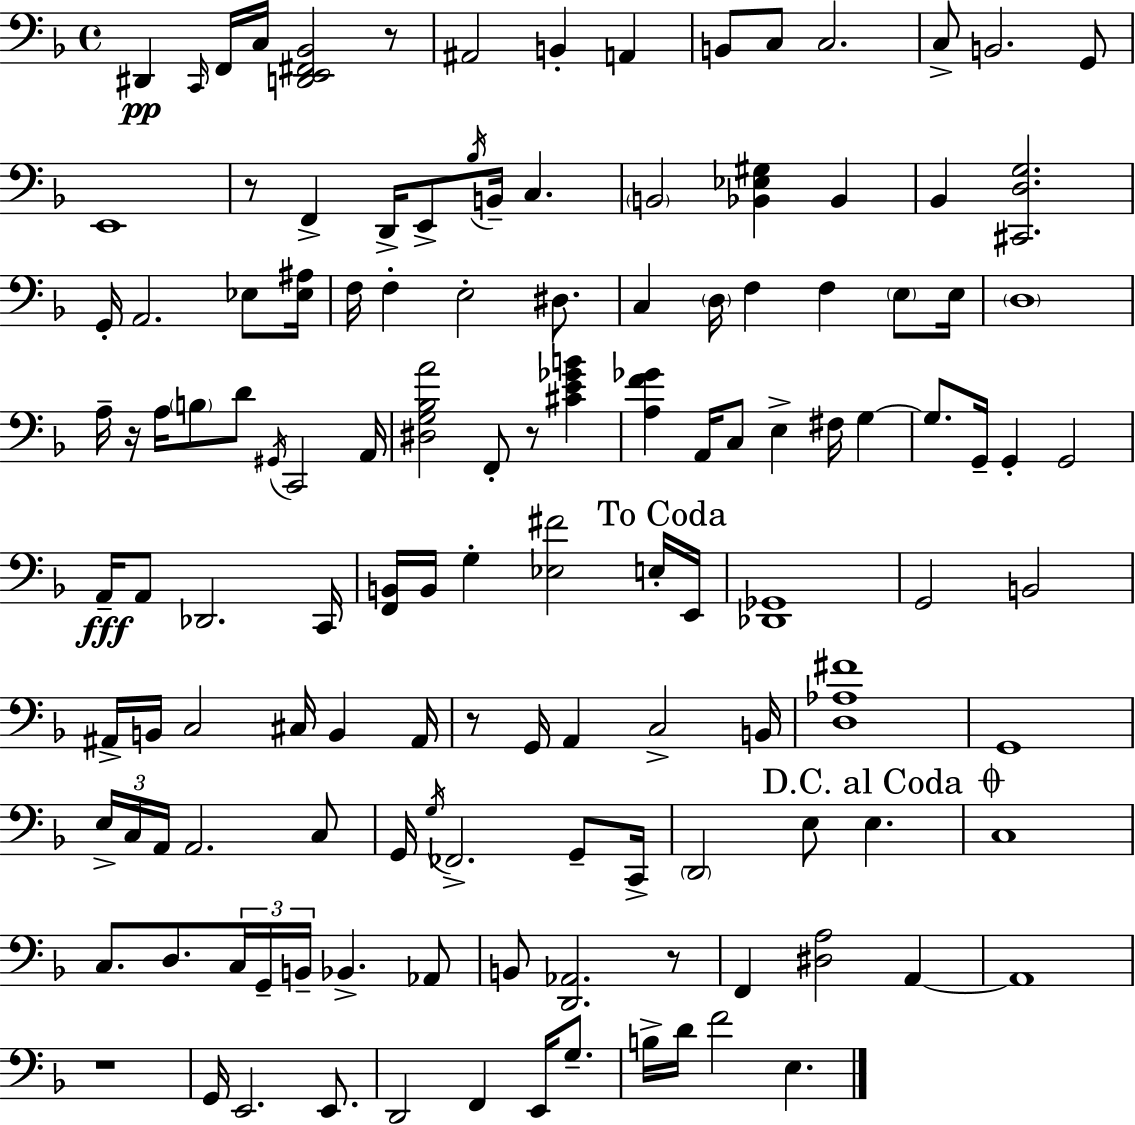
X:1
T:
M:C
L:1/8
K:Dm clef=bass
!pp!^D,,2 {C,,/2} F,,/2 C,/2 [=D,,E,,^F,,B,,]4 z | ^A,,4 .=B,,2 =A,,2 | =B,, C, C,6 | !accent!C, =B,,6 G,, |
E,,8 | z !accent!F,,2 !accent!D,,/2 !accent!E,, {/B,/2} !tenuto!=B,,/2 C,3 | =B,,4 [_B,,_E,^G,]2 _B,,2 | B,,2 [^C,,D,G,]6 |
.G,,/2 A,,6 _E, [_E,^A,]/2 | F,/2 .F,2 .E,4 ^D,3/2 | C,2 D,/2 F,2 F,2 E, E,/2 | D,8 |
!tenuto!A,/2 z/2 A,/2 =B, D {/^G,,/2} C,,4 A,,/2 | [^D,G,B,A]4 .F,, z [^CE_G=B]2 | [A,F_G]2 A,,/2 C, !accent!E,2 ^F,/2 =G,2- | G,3/2 !tenuto!G,,/2 .G,,2 G,,4 |
!fff!!tenuto!A,,/2 A,, _D,,6 C,,/2 | [F,,=B,,]/2 =B,,/2 .G,2 [_E,^F]4 .=E,/2 =E,,/2 "^To Coda"| [_D,,_G,,]8 | G,,4 =B,,4 |
!accent!^A,,/2 =B,,/2 C,4 ^C,/2 =B,,2 ^A,,/2 | z G,,/2 A,,2 !accent!C,4 =B,,/2 | [D,_A,^F]8 | G,,8 |
(3!accent!E,/2 C,/2 A,,/2 A,,6 C, | G,,/2 {/G,/2} !accent!_F,,6 !tenuto!G,, !accent!C,,/2 | D,,4 E, E,3 "^D.C. al Coda"| !coda!C,8 |
C,3/2 D,3/2 (3C,/2 !tenuto!G,,/2 !tenuto!=B,,/2 !accent!_B,,3 _A,, | =B,, [D,,_A,,]6 z | F,,2 [^D,A,]4 A,,2- | A,,8 |
z8 | G,,/2 E,,6 E,,3/2 | D,,4 F,,2 E,,/2 !tenuto!G,3/2 | !accent!=B,/2 D/2 F4 E,3 |]